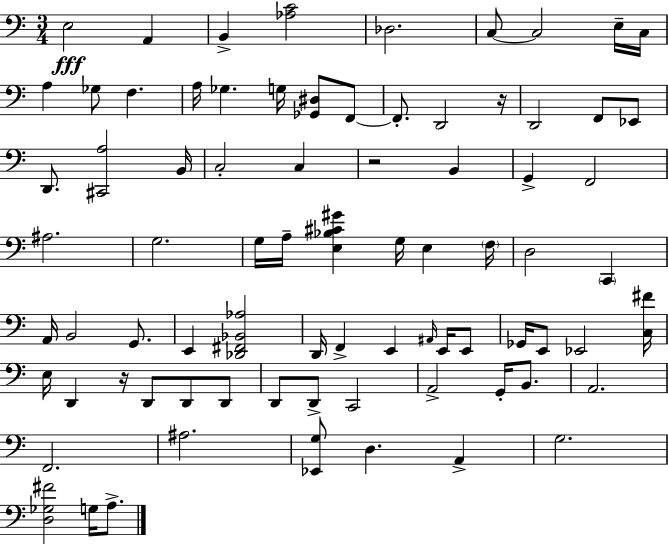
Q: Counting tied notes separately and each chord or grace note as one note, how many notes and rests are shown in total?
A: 79